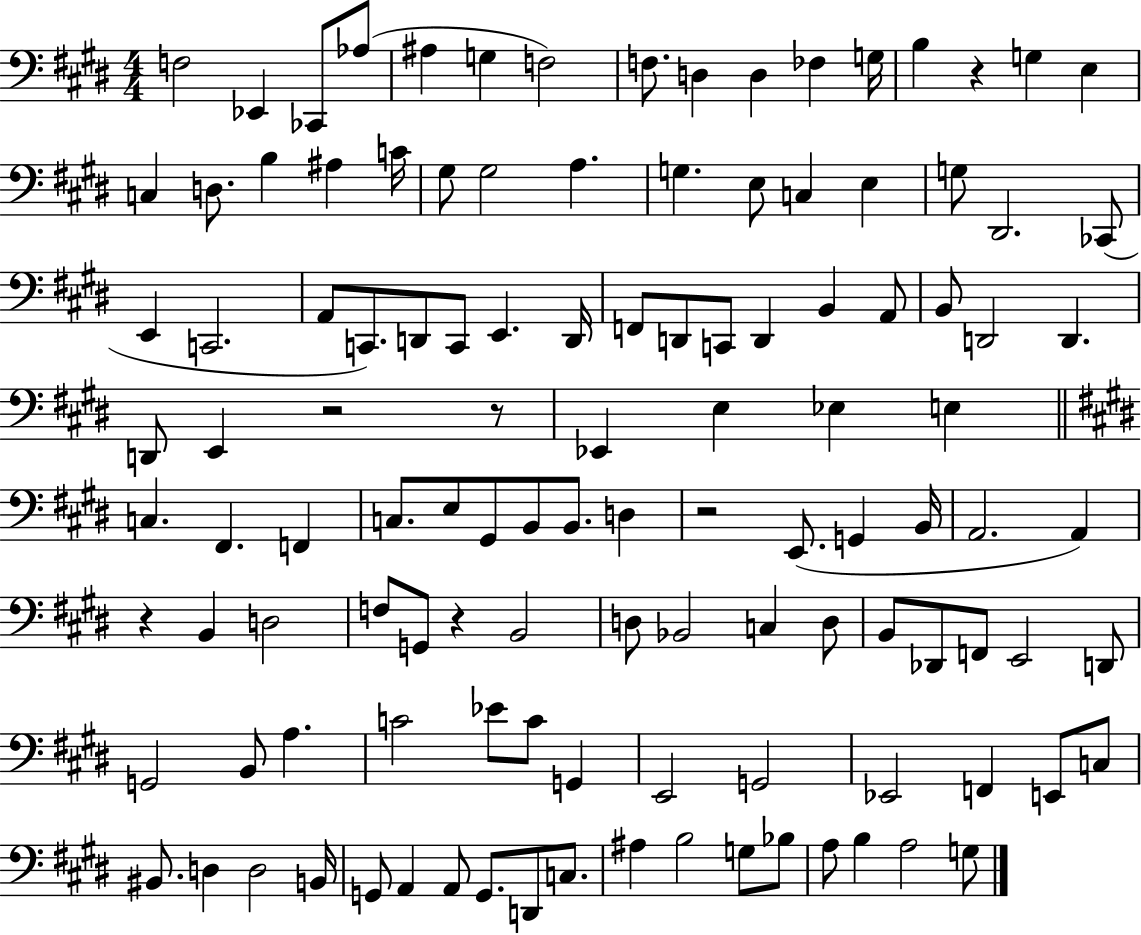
F3/h Eb2/q Cb2/e Ab3/e A#3/q G3/q F3/h F3/e. D3/q D3/q Fb3/q G3/s B3/q R/q G3/q E3/q C3/q D3/e. B3/q A#3/q C4/s G#3/e G#3/h A3/q. G3/q. E3/e C3/q E3/q G3/e D#2/h. Cb2/e E2/q C2/h. A2/e C2/e. D2/e C2/e E2/q. D2/s F2/e D2/e C2/e D2/q B2/q A2/e B2/e D2/h D2/q. D2/e E2/q R/h R/e Eb2/q E3/q Eb3/q E3/q C3/q. F#2/q. F2/q C3/e. E3/e G#2/e B2/e B2/e. D3/q R/h E2/e. G2/q B2/s A2/h. A2/q R/q B2/q D3/h F3/e G2/e R/q B2/h D3/e Bb2/h C3/q D3/e B2/e Db2/e F2/e E2/h D2/e G2/h B2/e A3/q. C4/h Eb4/e C4/e G2/q E2/h G2/h Eb2/h F2/q E2/e C3/e B#2/e. D3/q D3/h B2/s G2/e A2/q A2/e G2/e. D2/e C3/e. A#3/q B3/h G3/e Bb3/e A3/e B3/q A3/h G3/e